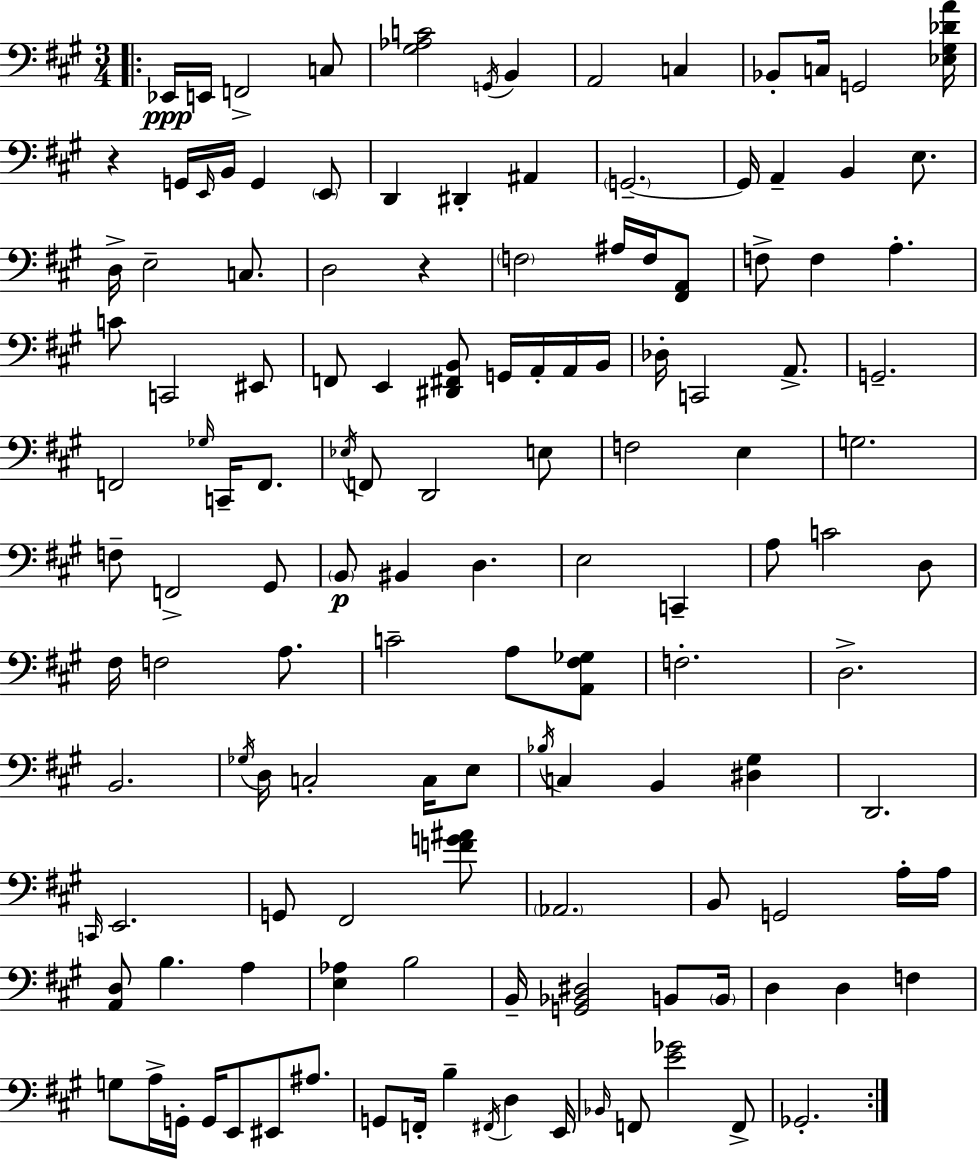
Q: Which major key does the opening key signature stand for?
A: A major